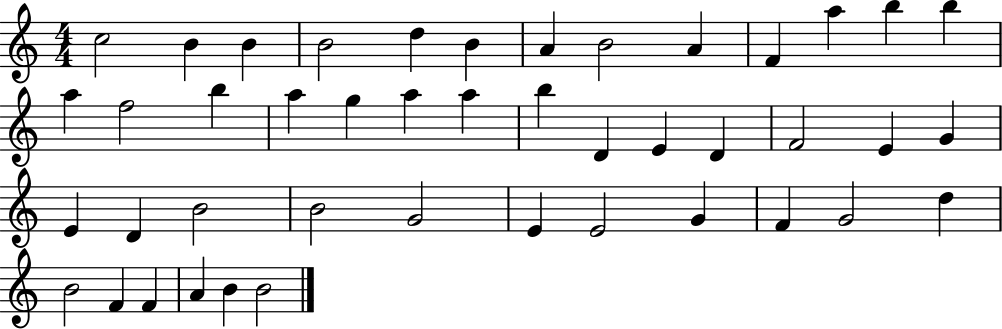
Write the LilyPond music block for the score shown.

{
  \clef treble
  \numericTimeSignature
  \time 4/4
  \key c \major
  c''2 b'4 b'4 | b'2 d''4 b'4 | a'4 b'2 a'4 | f'4 a''4 b''4 b''4 | \break a''4 f''2 b''4 | a''4 g''4 a''4 a''4 | b''4 d'4 e'4 d'4 | f'2 e'4 g'4 | \break e'4 d'4 b'2 | b'2 g'2 | e'4 e'2 g'4 | f'4 g'2 d''4 | \break b'2 f'4 f'4 | a'4 b'4 b'2 | \bar "|."
}